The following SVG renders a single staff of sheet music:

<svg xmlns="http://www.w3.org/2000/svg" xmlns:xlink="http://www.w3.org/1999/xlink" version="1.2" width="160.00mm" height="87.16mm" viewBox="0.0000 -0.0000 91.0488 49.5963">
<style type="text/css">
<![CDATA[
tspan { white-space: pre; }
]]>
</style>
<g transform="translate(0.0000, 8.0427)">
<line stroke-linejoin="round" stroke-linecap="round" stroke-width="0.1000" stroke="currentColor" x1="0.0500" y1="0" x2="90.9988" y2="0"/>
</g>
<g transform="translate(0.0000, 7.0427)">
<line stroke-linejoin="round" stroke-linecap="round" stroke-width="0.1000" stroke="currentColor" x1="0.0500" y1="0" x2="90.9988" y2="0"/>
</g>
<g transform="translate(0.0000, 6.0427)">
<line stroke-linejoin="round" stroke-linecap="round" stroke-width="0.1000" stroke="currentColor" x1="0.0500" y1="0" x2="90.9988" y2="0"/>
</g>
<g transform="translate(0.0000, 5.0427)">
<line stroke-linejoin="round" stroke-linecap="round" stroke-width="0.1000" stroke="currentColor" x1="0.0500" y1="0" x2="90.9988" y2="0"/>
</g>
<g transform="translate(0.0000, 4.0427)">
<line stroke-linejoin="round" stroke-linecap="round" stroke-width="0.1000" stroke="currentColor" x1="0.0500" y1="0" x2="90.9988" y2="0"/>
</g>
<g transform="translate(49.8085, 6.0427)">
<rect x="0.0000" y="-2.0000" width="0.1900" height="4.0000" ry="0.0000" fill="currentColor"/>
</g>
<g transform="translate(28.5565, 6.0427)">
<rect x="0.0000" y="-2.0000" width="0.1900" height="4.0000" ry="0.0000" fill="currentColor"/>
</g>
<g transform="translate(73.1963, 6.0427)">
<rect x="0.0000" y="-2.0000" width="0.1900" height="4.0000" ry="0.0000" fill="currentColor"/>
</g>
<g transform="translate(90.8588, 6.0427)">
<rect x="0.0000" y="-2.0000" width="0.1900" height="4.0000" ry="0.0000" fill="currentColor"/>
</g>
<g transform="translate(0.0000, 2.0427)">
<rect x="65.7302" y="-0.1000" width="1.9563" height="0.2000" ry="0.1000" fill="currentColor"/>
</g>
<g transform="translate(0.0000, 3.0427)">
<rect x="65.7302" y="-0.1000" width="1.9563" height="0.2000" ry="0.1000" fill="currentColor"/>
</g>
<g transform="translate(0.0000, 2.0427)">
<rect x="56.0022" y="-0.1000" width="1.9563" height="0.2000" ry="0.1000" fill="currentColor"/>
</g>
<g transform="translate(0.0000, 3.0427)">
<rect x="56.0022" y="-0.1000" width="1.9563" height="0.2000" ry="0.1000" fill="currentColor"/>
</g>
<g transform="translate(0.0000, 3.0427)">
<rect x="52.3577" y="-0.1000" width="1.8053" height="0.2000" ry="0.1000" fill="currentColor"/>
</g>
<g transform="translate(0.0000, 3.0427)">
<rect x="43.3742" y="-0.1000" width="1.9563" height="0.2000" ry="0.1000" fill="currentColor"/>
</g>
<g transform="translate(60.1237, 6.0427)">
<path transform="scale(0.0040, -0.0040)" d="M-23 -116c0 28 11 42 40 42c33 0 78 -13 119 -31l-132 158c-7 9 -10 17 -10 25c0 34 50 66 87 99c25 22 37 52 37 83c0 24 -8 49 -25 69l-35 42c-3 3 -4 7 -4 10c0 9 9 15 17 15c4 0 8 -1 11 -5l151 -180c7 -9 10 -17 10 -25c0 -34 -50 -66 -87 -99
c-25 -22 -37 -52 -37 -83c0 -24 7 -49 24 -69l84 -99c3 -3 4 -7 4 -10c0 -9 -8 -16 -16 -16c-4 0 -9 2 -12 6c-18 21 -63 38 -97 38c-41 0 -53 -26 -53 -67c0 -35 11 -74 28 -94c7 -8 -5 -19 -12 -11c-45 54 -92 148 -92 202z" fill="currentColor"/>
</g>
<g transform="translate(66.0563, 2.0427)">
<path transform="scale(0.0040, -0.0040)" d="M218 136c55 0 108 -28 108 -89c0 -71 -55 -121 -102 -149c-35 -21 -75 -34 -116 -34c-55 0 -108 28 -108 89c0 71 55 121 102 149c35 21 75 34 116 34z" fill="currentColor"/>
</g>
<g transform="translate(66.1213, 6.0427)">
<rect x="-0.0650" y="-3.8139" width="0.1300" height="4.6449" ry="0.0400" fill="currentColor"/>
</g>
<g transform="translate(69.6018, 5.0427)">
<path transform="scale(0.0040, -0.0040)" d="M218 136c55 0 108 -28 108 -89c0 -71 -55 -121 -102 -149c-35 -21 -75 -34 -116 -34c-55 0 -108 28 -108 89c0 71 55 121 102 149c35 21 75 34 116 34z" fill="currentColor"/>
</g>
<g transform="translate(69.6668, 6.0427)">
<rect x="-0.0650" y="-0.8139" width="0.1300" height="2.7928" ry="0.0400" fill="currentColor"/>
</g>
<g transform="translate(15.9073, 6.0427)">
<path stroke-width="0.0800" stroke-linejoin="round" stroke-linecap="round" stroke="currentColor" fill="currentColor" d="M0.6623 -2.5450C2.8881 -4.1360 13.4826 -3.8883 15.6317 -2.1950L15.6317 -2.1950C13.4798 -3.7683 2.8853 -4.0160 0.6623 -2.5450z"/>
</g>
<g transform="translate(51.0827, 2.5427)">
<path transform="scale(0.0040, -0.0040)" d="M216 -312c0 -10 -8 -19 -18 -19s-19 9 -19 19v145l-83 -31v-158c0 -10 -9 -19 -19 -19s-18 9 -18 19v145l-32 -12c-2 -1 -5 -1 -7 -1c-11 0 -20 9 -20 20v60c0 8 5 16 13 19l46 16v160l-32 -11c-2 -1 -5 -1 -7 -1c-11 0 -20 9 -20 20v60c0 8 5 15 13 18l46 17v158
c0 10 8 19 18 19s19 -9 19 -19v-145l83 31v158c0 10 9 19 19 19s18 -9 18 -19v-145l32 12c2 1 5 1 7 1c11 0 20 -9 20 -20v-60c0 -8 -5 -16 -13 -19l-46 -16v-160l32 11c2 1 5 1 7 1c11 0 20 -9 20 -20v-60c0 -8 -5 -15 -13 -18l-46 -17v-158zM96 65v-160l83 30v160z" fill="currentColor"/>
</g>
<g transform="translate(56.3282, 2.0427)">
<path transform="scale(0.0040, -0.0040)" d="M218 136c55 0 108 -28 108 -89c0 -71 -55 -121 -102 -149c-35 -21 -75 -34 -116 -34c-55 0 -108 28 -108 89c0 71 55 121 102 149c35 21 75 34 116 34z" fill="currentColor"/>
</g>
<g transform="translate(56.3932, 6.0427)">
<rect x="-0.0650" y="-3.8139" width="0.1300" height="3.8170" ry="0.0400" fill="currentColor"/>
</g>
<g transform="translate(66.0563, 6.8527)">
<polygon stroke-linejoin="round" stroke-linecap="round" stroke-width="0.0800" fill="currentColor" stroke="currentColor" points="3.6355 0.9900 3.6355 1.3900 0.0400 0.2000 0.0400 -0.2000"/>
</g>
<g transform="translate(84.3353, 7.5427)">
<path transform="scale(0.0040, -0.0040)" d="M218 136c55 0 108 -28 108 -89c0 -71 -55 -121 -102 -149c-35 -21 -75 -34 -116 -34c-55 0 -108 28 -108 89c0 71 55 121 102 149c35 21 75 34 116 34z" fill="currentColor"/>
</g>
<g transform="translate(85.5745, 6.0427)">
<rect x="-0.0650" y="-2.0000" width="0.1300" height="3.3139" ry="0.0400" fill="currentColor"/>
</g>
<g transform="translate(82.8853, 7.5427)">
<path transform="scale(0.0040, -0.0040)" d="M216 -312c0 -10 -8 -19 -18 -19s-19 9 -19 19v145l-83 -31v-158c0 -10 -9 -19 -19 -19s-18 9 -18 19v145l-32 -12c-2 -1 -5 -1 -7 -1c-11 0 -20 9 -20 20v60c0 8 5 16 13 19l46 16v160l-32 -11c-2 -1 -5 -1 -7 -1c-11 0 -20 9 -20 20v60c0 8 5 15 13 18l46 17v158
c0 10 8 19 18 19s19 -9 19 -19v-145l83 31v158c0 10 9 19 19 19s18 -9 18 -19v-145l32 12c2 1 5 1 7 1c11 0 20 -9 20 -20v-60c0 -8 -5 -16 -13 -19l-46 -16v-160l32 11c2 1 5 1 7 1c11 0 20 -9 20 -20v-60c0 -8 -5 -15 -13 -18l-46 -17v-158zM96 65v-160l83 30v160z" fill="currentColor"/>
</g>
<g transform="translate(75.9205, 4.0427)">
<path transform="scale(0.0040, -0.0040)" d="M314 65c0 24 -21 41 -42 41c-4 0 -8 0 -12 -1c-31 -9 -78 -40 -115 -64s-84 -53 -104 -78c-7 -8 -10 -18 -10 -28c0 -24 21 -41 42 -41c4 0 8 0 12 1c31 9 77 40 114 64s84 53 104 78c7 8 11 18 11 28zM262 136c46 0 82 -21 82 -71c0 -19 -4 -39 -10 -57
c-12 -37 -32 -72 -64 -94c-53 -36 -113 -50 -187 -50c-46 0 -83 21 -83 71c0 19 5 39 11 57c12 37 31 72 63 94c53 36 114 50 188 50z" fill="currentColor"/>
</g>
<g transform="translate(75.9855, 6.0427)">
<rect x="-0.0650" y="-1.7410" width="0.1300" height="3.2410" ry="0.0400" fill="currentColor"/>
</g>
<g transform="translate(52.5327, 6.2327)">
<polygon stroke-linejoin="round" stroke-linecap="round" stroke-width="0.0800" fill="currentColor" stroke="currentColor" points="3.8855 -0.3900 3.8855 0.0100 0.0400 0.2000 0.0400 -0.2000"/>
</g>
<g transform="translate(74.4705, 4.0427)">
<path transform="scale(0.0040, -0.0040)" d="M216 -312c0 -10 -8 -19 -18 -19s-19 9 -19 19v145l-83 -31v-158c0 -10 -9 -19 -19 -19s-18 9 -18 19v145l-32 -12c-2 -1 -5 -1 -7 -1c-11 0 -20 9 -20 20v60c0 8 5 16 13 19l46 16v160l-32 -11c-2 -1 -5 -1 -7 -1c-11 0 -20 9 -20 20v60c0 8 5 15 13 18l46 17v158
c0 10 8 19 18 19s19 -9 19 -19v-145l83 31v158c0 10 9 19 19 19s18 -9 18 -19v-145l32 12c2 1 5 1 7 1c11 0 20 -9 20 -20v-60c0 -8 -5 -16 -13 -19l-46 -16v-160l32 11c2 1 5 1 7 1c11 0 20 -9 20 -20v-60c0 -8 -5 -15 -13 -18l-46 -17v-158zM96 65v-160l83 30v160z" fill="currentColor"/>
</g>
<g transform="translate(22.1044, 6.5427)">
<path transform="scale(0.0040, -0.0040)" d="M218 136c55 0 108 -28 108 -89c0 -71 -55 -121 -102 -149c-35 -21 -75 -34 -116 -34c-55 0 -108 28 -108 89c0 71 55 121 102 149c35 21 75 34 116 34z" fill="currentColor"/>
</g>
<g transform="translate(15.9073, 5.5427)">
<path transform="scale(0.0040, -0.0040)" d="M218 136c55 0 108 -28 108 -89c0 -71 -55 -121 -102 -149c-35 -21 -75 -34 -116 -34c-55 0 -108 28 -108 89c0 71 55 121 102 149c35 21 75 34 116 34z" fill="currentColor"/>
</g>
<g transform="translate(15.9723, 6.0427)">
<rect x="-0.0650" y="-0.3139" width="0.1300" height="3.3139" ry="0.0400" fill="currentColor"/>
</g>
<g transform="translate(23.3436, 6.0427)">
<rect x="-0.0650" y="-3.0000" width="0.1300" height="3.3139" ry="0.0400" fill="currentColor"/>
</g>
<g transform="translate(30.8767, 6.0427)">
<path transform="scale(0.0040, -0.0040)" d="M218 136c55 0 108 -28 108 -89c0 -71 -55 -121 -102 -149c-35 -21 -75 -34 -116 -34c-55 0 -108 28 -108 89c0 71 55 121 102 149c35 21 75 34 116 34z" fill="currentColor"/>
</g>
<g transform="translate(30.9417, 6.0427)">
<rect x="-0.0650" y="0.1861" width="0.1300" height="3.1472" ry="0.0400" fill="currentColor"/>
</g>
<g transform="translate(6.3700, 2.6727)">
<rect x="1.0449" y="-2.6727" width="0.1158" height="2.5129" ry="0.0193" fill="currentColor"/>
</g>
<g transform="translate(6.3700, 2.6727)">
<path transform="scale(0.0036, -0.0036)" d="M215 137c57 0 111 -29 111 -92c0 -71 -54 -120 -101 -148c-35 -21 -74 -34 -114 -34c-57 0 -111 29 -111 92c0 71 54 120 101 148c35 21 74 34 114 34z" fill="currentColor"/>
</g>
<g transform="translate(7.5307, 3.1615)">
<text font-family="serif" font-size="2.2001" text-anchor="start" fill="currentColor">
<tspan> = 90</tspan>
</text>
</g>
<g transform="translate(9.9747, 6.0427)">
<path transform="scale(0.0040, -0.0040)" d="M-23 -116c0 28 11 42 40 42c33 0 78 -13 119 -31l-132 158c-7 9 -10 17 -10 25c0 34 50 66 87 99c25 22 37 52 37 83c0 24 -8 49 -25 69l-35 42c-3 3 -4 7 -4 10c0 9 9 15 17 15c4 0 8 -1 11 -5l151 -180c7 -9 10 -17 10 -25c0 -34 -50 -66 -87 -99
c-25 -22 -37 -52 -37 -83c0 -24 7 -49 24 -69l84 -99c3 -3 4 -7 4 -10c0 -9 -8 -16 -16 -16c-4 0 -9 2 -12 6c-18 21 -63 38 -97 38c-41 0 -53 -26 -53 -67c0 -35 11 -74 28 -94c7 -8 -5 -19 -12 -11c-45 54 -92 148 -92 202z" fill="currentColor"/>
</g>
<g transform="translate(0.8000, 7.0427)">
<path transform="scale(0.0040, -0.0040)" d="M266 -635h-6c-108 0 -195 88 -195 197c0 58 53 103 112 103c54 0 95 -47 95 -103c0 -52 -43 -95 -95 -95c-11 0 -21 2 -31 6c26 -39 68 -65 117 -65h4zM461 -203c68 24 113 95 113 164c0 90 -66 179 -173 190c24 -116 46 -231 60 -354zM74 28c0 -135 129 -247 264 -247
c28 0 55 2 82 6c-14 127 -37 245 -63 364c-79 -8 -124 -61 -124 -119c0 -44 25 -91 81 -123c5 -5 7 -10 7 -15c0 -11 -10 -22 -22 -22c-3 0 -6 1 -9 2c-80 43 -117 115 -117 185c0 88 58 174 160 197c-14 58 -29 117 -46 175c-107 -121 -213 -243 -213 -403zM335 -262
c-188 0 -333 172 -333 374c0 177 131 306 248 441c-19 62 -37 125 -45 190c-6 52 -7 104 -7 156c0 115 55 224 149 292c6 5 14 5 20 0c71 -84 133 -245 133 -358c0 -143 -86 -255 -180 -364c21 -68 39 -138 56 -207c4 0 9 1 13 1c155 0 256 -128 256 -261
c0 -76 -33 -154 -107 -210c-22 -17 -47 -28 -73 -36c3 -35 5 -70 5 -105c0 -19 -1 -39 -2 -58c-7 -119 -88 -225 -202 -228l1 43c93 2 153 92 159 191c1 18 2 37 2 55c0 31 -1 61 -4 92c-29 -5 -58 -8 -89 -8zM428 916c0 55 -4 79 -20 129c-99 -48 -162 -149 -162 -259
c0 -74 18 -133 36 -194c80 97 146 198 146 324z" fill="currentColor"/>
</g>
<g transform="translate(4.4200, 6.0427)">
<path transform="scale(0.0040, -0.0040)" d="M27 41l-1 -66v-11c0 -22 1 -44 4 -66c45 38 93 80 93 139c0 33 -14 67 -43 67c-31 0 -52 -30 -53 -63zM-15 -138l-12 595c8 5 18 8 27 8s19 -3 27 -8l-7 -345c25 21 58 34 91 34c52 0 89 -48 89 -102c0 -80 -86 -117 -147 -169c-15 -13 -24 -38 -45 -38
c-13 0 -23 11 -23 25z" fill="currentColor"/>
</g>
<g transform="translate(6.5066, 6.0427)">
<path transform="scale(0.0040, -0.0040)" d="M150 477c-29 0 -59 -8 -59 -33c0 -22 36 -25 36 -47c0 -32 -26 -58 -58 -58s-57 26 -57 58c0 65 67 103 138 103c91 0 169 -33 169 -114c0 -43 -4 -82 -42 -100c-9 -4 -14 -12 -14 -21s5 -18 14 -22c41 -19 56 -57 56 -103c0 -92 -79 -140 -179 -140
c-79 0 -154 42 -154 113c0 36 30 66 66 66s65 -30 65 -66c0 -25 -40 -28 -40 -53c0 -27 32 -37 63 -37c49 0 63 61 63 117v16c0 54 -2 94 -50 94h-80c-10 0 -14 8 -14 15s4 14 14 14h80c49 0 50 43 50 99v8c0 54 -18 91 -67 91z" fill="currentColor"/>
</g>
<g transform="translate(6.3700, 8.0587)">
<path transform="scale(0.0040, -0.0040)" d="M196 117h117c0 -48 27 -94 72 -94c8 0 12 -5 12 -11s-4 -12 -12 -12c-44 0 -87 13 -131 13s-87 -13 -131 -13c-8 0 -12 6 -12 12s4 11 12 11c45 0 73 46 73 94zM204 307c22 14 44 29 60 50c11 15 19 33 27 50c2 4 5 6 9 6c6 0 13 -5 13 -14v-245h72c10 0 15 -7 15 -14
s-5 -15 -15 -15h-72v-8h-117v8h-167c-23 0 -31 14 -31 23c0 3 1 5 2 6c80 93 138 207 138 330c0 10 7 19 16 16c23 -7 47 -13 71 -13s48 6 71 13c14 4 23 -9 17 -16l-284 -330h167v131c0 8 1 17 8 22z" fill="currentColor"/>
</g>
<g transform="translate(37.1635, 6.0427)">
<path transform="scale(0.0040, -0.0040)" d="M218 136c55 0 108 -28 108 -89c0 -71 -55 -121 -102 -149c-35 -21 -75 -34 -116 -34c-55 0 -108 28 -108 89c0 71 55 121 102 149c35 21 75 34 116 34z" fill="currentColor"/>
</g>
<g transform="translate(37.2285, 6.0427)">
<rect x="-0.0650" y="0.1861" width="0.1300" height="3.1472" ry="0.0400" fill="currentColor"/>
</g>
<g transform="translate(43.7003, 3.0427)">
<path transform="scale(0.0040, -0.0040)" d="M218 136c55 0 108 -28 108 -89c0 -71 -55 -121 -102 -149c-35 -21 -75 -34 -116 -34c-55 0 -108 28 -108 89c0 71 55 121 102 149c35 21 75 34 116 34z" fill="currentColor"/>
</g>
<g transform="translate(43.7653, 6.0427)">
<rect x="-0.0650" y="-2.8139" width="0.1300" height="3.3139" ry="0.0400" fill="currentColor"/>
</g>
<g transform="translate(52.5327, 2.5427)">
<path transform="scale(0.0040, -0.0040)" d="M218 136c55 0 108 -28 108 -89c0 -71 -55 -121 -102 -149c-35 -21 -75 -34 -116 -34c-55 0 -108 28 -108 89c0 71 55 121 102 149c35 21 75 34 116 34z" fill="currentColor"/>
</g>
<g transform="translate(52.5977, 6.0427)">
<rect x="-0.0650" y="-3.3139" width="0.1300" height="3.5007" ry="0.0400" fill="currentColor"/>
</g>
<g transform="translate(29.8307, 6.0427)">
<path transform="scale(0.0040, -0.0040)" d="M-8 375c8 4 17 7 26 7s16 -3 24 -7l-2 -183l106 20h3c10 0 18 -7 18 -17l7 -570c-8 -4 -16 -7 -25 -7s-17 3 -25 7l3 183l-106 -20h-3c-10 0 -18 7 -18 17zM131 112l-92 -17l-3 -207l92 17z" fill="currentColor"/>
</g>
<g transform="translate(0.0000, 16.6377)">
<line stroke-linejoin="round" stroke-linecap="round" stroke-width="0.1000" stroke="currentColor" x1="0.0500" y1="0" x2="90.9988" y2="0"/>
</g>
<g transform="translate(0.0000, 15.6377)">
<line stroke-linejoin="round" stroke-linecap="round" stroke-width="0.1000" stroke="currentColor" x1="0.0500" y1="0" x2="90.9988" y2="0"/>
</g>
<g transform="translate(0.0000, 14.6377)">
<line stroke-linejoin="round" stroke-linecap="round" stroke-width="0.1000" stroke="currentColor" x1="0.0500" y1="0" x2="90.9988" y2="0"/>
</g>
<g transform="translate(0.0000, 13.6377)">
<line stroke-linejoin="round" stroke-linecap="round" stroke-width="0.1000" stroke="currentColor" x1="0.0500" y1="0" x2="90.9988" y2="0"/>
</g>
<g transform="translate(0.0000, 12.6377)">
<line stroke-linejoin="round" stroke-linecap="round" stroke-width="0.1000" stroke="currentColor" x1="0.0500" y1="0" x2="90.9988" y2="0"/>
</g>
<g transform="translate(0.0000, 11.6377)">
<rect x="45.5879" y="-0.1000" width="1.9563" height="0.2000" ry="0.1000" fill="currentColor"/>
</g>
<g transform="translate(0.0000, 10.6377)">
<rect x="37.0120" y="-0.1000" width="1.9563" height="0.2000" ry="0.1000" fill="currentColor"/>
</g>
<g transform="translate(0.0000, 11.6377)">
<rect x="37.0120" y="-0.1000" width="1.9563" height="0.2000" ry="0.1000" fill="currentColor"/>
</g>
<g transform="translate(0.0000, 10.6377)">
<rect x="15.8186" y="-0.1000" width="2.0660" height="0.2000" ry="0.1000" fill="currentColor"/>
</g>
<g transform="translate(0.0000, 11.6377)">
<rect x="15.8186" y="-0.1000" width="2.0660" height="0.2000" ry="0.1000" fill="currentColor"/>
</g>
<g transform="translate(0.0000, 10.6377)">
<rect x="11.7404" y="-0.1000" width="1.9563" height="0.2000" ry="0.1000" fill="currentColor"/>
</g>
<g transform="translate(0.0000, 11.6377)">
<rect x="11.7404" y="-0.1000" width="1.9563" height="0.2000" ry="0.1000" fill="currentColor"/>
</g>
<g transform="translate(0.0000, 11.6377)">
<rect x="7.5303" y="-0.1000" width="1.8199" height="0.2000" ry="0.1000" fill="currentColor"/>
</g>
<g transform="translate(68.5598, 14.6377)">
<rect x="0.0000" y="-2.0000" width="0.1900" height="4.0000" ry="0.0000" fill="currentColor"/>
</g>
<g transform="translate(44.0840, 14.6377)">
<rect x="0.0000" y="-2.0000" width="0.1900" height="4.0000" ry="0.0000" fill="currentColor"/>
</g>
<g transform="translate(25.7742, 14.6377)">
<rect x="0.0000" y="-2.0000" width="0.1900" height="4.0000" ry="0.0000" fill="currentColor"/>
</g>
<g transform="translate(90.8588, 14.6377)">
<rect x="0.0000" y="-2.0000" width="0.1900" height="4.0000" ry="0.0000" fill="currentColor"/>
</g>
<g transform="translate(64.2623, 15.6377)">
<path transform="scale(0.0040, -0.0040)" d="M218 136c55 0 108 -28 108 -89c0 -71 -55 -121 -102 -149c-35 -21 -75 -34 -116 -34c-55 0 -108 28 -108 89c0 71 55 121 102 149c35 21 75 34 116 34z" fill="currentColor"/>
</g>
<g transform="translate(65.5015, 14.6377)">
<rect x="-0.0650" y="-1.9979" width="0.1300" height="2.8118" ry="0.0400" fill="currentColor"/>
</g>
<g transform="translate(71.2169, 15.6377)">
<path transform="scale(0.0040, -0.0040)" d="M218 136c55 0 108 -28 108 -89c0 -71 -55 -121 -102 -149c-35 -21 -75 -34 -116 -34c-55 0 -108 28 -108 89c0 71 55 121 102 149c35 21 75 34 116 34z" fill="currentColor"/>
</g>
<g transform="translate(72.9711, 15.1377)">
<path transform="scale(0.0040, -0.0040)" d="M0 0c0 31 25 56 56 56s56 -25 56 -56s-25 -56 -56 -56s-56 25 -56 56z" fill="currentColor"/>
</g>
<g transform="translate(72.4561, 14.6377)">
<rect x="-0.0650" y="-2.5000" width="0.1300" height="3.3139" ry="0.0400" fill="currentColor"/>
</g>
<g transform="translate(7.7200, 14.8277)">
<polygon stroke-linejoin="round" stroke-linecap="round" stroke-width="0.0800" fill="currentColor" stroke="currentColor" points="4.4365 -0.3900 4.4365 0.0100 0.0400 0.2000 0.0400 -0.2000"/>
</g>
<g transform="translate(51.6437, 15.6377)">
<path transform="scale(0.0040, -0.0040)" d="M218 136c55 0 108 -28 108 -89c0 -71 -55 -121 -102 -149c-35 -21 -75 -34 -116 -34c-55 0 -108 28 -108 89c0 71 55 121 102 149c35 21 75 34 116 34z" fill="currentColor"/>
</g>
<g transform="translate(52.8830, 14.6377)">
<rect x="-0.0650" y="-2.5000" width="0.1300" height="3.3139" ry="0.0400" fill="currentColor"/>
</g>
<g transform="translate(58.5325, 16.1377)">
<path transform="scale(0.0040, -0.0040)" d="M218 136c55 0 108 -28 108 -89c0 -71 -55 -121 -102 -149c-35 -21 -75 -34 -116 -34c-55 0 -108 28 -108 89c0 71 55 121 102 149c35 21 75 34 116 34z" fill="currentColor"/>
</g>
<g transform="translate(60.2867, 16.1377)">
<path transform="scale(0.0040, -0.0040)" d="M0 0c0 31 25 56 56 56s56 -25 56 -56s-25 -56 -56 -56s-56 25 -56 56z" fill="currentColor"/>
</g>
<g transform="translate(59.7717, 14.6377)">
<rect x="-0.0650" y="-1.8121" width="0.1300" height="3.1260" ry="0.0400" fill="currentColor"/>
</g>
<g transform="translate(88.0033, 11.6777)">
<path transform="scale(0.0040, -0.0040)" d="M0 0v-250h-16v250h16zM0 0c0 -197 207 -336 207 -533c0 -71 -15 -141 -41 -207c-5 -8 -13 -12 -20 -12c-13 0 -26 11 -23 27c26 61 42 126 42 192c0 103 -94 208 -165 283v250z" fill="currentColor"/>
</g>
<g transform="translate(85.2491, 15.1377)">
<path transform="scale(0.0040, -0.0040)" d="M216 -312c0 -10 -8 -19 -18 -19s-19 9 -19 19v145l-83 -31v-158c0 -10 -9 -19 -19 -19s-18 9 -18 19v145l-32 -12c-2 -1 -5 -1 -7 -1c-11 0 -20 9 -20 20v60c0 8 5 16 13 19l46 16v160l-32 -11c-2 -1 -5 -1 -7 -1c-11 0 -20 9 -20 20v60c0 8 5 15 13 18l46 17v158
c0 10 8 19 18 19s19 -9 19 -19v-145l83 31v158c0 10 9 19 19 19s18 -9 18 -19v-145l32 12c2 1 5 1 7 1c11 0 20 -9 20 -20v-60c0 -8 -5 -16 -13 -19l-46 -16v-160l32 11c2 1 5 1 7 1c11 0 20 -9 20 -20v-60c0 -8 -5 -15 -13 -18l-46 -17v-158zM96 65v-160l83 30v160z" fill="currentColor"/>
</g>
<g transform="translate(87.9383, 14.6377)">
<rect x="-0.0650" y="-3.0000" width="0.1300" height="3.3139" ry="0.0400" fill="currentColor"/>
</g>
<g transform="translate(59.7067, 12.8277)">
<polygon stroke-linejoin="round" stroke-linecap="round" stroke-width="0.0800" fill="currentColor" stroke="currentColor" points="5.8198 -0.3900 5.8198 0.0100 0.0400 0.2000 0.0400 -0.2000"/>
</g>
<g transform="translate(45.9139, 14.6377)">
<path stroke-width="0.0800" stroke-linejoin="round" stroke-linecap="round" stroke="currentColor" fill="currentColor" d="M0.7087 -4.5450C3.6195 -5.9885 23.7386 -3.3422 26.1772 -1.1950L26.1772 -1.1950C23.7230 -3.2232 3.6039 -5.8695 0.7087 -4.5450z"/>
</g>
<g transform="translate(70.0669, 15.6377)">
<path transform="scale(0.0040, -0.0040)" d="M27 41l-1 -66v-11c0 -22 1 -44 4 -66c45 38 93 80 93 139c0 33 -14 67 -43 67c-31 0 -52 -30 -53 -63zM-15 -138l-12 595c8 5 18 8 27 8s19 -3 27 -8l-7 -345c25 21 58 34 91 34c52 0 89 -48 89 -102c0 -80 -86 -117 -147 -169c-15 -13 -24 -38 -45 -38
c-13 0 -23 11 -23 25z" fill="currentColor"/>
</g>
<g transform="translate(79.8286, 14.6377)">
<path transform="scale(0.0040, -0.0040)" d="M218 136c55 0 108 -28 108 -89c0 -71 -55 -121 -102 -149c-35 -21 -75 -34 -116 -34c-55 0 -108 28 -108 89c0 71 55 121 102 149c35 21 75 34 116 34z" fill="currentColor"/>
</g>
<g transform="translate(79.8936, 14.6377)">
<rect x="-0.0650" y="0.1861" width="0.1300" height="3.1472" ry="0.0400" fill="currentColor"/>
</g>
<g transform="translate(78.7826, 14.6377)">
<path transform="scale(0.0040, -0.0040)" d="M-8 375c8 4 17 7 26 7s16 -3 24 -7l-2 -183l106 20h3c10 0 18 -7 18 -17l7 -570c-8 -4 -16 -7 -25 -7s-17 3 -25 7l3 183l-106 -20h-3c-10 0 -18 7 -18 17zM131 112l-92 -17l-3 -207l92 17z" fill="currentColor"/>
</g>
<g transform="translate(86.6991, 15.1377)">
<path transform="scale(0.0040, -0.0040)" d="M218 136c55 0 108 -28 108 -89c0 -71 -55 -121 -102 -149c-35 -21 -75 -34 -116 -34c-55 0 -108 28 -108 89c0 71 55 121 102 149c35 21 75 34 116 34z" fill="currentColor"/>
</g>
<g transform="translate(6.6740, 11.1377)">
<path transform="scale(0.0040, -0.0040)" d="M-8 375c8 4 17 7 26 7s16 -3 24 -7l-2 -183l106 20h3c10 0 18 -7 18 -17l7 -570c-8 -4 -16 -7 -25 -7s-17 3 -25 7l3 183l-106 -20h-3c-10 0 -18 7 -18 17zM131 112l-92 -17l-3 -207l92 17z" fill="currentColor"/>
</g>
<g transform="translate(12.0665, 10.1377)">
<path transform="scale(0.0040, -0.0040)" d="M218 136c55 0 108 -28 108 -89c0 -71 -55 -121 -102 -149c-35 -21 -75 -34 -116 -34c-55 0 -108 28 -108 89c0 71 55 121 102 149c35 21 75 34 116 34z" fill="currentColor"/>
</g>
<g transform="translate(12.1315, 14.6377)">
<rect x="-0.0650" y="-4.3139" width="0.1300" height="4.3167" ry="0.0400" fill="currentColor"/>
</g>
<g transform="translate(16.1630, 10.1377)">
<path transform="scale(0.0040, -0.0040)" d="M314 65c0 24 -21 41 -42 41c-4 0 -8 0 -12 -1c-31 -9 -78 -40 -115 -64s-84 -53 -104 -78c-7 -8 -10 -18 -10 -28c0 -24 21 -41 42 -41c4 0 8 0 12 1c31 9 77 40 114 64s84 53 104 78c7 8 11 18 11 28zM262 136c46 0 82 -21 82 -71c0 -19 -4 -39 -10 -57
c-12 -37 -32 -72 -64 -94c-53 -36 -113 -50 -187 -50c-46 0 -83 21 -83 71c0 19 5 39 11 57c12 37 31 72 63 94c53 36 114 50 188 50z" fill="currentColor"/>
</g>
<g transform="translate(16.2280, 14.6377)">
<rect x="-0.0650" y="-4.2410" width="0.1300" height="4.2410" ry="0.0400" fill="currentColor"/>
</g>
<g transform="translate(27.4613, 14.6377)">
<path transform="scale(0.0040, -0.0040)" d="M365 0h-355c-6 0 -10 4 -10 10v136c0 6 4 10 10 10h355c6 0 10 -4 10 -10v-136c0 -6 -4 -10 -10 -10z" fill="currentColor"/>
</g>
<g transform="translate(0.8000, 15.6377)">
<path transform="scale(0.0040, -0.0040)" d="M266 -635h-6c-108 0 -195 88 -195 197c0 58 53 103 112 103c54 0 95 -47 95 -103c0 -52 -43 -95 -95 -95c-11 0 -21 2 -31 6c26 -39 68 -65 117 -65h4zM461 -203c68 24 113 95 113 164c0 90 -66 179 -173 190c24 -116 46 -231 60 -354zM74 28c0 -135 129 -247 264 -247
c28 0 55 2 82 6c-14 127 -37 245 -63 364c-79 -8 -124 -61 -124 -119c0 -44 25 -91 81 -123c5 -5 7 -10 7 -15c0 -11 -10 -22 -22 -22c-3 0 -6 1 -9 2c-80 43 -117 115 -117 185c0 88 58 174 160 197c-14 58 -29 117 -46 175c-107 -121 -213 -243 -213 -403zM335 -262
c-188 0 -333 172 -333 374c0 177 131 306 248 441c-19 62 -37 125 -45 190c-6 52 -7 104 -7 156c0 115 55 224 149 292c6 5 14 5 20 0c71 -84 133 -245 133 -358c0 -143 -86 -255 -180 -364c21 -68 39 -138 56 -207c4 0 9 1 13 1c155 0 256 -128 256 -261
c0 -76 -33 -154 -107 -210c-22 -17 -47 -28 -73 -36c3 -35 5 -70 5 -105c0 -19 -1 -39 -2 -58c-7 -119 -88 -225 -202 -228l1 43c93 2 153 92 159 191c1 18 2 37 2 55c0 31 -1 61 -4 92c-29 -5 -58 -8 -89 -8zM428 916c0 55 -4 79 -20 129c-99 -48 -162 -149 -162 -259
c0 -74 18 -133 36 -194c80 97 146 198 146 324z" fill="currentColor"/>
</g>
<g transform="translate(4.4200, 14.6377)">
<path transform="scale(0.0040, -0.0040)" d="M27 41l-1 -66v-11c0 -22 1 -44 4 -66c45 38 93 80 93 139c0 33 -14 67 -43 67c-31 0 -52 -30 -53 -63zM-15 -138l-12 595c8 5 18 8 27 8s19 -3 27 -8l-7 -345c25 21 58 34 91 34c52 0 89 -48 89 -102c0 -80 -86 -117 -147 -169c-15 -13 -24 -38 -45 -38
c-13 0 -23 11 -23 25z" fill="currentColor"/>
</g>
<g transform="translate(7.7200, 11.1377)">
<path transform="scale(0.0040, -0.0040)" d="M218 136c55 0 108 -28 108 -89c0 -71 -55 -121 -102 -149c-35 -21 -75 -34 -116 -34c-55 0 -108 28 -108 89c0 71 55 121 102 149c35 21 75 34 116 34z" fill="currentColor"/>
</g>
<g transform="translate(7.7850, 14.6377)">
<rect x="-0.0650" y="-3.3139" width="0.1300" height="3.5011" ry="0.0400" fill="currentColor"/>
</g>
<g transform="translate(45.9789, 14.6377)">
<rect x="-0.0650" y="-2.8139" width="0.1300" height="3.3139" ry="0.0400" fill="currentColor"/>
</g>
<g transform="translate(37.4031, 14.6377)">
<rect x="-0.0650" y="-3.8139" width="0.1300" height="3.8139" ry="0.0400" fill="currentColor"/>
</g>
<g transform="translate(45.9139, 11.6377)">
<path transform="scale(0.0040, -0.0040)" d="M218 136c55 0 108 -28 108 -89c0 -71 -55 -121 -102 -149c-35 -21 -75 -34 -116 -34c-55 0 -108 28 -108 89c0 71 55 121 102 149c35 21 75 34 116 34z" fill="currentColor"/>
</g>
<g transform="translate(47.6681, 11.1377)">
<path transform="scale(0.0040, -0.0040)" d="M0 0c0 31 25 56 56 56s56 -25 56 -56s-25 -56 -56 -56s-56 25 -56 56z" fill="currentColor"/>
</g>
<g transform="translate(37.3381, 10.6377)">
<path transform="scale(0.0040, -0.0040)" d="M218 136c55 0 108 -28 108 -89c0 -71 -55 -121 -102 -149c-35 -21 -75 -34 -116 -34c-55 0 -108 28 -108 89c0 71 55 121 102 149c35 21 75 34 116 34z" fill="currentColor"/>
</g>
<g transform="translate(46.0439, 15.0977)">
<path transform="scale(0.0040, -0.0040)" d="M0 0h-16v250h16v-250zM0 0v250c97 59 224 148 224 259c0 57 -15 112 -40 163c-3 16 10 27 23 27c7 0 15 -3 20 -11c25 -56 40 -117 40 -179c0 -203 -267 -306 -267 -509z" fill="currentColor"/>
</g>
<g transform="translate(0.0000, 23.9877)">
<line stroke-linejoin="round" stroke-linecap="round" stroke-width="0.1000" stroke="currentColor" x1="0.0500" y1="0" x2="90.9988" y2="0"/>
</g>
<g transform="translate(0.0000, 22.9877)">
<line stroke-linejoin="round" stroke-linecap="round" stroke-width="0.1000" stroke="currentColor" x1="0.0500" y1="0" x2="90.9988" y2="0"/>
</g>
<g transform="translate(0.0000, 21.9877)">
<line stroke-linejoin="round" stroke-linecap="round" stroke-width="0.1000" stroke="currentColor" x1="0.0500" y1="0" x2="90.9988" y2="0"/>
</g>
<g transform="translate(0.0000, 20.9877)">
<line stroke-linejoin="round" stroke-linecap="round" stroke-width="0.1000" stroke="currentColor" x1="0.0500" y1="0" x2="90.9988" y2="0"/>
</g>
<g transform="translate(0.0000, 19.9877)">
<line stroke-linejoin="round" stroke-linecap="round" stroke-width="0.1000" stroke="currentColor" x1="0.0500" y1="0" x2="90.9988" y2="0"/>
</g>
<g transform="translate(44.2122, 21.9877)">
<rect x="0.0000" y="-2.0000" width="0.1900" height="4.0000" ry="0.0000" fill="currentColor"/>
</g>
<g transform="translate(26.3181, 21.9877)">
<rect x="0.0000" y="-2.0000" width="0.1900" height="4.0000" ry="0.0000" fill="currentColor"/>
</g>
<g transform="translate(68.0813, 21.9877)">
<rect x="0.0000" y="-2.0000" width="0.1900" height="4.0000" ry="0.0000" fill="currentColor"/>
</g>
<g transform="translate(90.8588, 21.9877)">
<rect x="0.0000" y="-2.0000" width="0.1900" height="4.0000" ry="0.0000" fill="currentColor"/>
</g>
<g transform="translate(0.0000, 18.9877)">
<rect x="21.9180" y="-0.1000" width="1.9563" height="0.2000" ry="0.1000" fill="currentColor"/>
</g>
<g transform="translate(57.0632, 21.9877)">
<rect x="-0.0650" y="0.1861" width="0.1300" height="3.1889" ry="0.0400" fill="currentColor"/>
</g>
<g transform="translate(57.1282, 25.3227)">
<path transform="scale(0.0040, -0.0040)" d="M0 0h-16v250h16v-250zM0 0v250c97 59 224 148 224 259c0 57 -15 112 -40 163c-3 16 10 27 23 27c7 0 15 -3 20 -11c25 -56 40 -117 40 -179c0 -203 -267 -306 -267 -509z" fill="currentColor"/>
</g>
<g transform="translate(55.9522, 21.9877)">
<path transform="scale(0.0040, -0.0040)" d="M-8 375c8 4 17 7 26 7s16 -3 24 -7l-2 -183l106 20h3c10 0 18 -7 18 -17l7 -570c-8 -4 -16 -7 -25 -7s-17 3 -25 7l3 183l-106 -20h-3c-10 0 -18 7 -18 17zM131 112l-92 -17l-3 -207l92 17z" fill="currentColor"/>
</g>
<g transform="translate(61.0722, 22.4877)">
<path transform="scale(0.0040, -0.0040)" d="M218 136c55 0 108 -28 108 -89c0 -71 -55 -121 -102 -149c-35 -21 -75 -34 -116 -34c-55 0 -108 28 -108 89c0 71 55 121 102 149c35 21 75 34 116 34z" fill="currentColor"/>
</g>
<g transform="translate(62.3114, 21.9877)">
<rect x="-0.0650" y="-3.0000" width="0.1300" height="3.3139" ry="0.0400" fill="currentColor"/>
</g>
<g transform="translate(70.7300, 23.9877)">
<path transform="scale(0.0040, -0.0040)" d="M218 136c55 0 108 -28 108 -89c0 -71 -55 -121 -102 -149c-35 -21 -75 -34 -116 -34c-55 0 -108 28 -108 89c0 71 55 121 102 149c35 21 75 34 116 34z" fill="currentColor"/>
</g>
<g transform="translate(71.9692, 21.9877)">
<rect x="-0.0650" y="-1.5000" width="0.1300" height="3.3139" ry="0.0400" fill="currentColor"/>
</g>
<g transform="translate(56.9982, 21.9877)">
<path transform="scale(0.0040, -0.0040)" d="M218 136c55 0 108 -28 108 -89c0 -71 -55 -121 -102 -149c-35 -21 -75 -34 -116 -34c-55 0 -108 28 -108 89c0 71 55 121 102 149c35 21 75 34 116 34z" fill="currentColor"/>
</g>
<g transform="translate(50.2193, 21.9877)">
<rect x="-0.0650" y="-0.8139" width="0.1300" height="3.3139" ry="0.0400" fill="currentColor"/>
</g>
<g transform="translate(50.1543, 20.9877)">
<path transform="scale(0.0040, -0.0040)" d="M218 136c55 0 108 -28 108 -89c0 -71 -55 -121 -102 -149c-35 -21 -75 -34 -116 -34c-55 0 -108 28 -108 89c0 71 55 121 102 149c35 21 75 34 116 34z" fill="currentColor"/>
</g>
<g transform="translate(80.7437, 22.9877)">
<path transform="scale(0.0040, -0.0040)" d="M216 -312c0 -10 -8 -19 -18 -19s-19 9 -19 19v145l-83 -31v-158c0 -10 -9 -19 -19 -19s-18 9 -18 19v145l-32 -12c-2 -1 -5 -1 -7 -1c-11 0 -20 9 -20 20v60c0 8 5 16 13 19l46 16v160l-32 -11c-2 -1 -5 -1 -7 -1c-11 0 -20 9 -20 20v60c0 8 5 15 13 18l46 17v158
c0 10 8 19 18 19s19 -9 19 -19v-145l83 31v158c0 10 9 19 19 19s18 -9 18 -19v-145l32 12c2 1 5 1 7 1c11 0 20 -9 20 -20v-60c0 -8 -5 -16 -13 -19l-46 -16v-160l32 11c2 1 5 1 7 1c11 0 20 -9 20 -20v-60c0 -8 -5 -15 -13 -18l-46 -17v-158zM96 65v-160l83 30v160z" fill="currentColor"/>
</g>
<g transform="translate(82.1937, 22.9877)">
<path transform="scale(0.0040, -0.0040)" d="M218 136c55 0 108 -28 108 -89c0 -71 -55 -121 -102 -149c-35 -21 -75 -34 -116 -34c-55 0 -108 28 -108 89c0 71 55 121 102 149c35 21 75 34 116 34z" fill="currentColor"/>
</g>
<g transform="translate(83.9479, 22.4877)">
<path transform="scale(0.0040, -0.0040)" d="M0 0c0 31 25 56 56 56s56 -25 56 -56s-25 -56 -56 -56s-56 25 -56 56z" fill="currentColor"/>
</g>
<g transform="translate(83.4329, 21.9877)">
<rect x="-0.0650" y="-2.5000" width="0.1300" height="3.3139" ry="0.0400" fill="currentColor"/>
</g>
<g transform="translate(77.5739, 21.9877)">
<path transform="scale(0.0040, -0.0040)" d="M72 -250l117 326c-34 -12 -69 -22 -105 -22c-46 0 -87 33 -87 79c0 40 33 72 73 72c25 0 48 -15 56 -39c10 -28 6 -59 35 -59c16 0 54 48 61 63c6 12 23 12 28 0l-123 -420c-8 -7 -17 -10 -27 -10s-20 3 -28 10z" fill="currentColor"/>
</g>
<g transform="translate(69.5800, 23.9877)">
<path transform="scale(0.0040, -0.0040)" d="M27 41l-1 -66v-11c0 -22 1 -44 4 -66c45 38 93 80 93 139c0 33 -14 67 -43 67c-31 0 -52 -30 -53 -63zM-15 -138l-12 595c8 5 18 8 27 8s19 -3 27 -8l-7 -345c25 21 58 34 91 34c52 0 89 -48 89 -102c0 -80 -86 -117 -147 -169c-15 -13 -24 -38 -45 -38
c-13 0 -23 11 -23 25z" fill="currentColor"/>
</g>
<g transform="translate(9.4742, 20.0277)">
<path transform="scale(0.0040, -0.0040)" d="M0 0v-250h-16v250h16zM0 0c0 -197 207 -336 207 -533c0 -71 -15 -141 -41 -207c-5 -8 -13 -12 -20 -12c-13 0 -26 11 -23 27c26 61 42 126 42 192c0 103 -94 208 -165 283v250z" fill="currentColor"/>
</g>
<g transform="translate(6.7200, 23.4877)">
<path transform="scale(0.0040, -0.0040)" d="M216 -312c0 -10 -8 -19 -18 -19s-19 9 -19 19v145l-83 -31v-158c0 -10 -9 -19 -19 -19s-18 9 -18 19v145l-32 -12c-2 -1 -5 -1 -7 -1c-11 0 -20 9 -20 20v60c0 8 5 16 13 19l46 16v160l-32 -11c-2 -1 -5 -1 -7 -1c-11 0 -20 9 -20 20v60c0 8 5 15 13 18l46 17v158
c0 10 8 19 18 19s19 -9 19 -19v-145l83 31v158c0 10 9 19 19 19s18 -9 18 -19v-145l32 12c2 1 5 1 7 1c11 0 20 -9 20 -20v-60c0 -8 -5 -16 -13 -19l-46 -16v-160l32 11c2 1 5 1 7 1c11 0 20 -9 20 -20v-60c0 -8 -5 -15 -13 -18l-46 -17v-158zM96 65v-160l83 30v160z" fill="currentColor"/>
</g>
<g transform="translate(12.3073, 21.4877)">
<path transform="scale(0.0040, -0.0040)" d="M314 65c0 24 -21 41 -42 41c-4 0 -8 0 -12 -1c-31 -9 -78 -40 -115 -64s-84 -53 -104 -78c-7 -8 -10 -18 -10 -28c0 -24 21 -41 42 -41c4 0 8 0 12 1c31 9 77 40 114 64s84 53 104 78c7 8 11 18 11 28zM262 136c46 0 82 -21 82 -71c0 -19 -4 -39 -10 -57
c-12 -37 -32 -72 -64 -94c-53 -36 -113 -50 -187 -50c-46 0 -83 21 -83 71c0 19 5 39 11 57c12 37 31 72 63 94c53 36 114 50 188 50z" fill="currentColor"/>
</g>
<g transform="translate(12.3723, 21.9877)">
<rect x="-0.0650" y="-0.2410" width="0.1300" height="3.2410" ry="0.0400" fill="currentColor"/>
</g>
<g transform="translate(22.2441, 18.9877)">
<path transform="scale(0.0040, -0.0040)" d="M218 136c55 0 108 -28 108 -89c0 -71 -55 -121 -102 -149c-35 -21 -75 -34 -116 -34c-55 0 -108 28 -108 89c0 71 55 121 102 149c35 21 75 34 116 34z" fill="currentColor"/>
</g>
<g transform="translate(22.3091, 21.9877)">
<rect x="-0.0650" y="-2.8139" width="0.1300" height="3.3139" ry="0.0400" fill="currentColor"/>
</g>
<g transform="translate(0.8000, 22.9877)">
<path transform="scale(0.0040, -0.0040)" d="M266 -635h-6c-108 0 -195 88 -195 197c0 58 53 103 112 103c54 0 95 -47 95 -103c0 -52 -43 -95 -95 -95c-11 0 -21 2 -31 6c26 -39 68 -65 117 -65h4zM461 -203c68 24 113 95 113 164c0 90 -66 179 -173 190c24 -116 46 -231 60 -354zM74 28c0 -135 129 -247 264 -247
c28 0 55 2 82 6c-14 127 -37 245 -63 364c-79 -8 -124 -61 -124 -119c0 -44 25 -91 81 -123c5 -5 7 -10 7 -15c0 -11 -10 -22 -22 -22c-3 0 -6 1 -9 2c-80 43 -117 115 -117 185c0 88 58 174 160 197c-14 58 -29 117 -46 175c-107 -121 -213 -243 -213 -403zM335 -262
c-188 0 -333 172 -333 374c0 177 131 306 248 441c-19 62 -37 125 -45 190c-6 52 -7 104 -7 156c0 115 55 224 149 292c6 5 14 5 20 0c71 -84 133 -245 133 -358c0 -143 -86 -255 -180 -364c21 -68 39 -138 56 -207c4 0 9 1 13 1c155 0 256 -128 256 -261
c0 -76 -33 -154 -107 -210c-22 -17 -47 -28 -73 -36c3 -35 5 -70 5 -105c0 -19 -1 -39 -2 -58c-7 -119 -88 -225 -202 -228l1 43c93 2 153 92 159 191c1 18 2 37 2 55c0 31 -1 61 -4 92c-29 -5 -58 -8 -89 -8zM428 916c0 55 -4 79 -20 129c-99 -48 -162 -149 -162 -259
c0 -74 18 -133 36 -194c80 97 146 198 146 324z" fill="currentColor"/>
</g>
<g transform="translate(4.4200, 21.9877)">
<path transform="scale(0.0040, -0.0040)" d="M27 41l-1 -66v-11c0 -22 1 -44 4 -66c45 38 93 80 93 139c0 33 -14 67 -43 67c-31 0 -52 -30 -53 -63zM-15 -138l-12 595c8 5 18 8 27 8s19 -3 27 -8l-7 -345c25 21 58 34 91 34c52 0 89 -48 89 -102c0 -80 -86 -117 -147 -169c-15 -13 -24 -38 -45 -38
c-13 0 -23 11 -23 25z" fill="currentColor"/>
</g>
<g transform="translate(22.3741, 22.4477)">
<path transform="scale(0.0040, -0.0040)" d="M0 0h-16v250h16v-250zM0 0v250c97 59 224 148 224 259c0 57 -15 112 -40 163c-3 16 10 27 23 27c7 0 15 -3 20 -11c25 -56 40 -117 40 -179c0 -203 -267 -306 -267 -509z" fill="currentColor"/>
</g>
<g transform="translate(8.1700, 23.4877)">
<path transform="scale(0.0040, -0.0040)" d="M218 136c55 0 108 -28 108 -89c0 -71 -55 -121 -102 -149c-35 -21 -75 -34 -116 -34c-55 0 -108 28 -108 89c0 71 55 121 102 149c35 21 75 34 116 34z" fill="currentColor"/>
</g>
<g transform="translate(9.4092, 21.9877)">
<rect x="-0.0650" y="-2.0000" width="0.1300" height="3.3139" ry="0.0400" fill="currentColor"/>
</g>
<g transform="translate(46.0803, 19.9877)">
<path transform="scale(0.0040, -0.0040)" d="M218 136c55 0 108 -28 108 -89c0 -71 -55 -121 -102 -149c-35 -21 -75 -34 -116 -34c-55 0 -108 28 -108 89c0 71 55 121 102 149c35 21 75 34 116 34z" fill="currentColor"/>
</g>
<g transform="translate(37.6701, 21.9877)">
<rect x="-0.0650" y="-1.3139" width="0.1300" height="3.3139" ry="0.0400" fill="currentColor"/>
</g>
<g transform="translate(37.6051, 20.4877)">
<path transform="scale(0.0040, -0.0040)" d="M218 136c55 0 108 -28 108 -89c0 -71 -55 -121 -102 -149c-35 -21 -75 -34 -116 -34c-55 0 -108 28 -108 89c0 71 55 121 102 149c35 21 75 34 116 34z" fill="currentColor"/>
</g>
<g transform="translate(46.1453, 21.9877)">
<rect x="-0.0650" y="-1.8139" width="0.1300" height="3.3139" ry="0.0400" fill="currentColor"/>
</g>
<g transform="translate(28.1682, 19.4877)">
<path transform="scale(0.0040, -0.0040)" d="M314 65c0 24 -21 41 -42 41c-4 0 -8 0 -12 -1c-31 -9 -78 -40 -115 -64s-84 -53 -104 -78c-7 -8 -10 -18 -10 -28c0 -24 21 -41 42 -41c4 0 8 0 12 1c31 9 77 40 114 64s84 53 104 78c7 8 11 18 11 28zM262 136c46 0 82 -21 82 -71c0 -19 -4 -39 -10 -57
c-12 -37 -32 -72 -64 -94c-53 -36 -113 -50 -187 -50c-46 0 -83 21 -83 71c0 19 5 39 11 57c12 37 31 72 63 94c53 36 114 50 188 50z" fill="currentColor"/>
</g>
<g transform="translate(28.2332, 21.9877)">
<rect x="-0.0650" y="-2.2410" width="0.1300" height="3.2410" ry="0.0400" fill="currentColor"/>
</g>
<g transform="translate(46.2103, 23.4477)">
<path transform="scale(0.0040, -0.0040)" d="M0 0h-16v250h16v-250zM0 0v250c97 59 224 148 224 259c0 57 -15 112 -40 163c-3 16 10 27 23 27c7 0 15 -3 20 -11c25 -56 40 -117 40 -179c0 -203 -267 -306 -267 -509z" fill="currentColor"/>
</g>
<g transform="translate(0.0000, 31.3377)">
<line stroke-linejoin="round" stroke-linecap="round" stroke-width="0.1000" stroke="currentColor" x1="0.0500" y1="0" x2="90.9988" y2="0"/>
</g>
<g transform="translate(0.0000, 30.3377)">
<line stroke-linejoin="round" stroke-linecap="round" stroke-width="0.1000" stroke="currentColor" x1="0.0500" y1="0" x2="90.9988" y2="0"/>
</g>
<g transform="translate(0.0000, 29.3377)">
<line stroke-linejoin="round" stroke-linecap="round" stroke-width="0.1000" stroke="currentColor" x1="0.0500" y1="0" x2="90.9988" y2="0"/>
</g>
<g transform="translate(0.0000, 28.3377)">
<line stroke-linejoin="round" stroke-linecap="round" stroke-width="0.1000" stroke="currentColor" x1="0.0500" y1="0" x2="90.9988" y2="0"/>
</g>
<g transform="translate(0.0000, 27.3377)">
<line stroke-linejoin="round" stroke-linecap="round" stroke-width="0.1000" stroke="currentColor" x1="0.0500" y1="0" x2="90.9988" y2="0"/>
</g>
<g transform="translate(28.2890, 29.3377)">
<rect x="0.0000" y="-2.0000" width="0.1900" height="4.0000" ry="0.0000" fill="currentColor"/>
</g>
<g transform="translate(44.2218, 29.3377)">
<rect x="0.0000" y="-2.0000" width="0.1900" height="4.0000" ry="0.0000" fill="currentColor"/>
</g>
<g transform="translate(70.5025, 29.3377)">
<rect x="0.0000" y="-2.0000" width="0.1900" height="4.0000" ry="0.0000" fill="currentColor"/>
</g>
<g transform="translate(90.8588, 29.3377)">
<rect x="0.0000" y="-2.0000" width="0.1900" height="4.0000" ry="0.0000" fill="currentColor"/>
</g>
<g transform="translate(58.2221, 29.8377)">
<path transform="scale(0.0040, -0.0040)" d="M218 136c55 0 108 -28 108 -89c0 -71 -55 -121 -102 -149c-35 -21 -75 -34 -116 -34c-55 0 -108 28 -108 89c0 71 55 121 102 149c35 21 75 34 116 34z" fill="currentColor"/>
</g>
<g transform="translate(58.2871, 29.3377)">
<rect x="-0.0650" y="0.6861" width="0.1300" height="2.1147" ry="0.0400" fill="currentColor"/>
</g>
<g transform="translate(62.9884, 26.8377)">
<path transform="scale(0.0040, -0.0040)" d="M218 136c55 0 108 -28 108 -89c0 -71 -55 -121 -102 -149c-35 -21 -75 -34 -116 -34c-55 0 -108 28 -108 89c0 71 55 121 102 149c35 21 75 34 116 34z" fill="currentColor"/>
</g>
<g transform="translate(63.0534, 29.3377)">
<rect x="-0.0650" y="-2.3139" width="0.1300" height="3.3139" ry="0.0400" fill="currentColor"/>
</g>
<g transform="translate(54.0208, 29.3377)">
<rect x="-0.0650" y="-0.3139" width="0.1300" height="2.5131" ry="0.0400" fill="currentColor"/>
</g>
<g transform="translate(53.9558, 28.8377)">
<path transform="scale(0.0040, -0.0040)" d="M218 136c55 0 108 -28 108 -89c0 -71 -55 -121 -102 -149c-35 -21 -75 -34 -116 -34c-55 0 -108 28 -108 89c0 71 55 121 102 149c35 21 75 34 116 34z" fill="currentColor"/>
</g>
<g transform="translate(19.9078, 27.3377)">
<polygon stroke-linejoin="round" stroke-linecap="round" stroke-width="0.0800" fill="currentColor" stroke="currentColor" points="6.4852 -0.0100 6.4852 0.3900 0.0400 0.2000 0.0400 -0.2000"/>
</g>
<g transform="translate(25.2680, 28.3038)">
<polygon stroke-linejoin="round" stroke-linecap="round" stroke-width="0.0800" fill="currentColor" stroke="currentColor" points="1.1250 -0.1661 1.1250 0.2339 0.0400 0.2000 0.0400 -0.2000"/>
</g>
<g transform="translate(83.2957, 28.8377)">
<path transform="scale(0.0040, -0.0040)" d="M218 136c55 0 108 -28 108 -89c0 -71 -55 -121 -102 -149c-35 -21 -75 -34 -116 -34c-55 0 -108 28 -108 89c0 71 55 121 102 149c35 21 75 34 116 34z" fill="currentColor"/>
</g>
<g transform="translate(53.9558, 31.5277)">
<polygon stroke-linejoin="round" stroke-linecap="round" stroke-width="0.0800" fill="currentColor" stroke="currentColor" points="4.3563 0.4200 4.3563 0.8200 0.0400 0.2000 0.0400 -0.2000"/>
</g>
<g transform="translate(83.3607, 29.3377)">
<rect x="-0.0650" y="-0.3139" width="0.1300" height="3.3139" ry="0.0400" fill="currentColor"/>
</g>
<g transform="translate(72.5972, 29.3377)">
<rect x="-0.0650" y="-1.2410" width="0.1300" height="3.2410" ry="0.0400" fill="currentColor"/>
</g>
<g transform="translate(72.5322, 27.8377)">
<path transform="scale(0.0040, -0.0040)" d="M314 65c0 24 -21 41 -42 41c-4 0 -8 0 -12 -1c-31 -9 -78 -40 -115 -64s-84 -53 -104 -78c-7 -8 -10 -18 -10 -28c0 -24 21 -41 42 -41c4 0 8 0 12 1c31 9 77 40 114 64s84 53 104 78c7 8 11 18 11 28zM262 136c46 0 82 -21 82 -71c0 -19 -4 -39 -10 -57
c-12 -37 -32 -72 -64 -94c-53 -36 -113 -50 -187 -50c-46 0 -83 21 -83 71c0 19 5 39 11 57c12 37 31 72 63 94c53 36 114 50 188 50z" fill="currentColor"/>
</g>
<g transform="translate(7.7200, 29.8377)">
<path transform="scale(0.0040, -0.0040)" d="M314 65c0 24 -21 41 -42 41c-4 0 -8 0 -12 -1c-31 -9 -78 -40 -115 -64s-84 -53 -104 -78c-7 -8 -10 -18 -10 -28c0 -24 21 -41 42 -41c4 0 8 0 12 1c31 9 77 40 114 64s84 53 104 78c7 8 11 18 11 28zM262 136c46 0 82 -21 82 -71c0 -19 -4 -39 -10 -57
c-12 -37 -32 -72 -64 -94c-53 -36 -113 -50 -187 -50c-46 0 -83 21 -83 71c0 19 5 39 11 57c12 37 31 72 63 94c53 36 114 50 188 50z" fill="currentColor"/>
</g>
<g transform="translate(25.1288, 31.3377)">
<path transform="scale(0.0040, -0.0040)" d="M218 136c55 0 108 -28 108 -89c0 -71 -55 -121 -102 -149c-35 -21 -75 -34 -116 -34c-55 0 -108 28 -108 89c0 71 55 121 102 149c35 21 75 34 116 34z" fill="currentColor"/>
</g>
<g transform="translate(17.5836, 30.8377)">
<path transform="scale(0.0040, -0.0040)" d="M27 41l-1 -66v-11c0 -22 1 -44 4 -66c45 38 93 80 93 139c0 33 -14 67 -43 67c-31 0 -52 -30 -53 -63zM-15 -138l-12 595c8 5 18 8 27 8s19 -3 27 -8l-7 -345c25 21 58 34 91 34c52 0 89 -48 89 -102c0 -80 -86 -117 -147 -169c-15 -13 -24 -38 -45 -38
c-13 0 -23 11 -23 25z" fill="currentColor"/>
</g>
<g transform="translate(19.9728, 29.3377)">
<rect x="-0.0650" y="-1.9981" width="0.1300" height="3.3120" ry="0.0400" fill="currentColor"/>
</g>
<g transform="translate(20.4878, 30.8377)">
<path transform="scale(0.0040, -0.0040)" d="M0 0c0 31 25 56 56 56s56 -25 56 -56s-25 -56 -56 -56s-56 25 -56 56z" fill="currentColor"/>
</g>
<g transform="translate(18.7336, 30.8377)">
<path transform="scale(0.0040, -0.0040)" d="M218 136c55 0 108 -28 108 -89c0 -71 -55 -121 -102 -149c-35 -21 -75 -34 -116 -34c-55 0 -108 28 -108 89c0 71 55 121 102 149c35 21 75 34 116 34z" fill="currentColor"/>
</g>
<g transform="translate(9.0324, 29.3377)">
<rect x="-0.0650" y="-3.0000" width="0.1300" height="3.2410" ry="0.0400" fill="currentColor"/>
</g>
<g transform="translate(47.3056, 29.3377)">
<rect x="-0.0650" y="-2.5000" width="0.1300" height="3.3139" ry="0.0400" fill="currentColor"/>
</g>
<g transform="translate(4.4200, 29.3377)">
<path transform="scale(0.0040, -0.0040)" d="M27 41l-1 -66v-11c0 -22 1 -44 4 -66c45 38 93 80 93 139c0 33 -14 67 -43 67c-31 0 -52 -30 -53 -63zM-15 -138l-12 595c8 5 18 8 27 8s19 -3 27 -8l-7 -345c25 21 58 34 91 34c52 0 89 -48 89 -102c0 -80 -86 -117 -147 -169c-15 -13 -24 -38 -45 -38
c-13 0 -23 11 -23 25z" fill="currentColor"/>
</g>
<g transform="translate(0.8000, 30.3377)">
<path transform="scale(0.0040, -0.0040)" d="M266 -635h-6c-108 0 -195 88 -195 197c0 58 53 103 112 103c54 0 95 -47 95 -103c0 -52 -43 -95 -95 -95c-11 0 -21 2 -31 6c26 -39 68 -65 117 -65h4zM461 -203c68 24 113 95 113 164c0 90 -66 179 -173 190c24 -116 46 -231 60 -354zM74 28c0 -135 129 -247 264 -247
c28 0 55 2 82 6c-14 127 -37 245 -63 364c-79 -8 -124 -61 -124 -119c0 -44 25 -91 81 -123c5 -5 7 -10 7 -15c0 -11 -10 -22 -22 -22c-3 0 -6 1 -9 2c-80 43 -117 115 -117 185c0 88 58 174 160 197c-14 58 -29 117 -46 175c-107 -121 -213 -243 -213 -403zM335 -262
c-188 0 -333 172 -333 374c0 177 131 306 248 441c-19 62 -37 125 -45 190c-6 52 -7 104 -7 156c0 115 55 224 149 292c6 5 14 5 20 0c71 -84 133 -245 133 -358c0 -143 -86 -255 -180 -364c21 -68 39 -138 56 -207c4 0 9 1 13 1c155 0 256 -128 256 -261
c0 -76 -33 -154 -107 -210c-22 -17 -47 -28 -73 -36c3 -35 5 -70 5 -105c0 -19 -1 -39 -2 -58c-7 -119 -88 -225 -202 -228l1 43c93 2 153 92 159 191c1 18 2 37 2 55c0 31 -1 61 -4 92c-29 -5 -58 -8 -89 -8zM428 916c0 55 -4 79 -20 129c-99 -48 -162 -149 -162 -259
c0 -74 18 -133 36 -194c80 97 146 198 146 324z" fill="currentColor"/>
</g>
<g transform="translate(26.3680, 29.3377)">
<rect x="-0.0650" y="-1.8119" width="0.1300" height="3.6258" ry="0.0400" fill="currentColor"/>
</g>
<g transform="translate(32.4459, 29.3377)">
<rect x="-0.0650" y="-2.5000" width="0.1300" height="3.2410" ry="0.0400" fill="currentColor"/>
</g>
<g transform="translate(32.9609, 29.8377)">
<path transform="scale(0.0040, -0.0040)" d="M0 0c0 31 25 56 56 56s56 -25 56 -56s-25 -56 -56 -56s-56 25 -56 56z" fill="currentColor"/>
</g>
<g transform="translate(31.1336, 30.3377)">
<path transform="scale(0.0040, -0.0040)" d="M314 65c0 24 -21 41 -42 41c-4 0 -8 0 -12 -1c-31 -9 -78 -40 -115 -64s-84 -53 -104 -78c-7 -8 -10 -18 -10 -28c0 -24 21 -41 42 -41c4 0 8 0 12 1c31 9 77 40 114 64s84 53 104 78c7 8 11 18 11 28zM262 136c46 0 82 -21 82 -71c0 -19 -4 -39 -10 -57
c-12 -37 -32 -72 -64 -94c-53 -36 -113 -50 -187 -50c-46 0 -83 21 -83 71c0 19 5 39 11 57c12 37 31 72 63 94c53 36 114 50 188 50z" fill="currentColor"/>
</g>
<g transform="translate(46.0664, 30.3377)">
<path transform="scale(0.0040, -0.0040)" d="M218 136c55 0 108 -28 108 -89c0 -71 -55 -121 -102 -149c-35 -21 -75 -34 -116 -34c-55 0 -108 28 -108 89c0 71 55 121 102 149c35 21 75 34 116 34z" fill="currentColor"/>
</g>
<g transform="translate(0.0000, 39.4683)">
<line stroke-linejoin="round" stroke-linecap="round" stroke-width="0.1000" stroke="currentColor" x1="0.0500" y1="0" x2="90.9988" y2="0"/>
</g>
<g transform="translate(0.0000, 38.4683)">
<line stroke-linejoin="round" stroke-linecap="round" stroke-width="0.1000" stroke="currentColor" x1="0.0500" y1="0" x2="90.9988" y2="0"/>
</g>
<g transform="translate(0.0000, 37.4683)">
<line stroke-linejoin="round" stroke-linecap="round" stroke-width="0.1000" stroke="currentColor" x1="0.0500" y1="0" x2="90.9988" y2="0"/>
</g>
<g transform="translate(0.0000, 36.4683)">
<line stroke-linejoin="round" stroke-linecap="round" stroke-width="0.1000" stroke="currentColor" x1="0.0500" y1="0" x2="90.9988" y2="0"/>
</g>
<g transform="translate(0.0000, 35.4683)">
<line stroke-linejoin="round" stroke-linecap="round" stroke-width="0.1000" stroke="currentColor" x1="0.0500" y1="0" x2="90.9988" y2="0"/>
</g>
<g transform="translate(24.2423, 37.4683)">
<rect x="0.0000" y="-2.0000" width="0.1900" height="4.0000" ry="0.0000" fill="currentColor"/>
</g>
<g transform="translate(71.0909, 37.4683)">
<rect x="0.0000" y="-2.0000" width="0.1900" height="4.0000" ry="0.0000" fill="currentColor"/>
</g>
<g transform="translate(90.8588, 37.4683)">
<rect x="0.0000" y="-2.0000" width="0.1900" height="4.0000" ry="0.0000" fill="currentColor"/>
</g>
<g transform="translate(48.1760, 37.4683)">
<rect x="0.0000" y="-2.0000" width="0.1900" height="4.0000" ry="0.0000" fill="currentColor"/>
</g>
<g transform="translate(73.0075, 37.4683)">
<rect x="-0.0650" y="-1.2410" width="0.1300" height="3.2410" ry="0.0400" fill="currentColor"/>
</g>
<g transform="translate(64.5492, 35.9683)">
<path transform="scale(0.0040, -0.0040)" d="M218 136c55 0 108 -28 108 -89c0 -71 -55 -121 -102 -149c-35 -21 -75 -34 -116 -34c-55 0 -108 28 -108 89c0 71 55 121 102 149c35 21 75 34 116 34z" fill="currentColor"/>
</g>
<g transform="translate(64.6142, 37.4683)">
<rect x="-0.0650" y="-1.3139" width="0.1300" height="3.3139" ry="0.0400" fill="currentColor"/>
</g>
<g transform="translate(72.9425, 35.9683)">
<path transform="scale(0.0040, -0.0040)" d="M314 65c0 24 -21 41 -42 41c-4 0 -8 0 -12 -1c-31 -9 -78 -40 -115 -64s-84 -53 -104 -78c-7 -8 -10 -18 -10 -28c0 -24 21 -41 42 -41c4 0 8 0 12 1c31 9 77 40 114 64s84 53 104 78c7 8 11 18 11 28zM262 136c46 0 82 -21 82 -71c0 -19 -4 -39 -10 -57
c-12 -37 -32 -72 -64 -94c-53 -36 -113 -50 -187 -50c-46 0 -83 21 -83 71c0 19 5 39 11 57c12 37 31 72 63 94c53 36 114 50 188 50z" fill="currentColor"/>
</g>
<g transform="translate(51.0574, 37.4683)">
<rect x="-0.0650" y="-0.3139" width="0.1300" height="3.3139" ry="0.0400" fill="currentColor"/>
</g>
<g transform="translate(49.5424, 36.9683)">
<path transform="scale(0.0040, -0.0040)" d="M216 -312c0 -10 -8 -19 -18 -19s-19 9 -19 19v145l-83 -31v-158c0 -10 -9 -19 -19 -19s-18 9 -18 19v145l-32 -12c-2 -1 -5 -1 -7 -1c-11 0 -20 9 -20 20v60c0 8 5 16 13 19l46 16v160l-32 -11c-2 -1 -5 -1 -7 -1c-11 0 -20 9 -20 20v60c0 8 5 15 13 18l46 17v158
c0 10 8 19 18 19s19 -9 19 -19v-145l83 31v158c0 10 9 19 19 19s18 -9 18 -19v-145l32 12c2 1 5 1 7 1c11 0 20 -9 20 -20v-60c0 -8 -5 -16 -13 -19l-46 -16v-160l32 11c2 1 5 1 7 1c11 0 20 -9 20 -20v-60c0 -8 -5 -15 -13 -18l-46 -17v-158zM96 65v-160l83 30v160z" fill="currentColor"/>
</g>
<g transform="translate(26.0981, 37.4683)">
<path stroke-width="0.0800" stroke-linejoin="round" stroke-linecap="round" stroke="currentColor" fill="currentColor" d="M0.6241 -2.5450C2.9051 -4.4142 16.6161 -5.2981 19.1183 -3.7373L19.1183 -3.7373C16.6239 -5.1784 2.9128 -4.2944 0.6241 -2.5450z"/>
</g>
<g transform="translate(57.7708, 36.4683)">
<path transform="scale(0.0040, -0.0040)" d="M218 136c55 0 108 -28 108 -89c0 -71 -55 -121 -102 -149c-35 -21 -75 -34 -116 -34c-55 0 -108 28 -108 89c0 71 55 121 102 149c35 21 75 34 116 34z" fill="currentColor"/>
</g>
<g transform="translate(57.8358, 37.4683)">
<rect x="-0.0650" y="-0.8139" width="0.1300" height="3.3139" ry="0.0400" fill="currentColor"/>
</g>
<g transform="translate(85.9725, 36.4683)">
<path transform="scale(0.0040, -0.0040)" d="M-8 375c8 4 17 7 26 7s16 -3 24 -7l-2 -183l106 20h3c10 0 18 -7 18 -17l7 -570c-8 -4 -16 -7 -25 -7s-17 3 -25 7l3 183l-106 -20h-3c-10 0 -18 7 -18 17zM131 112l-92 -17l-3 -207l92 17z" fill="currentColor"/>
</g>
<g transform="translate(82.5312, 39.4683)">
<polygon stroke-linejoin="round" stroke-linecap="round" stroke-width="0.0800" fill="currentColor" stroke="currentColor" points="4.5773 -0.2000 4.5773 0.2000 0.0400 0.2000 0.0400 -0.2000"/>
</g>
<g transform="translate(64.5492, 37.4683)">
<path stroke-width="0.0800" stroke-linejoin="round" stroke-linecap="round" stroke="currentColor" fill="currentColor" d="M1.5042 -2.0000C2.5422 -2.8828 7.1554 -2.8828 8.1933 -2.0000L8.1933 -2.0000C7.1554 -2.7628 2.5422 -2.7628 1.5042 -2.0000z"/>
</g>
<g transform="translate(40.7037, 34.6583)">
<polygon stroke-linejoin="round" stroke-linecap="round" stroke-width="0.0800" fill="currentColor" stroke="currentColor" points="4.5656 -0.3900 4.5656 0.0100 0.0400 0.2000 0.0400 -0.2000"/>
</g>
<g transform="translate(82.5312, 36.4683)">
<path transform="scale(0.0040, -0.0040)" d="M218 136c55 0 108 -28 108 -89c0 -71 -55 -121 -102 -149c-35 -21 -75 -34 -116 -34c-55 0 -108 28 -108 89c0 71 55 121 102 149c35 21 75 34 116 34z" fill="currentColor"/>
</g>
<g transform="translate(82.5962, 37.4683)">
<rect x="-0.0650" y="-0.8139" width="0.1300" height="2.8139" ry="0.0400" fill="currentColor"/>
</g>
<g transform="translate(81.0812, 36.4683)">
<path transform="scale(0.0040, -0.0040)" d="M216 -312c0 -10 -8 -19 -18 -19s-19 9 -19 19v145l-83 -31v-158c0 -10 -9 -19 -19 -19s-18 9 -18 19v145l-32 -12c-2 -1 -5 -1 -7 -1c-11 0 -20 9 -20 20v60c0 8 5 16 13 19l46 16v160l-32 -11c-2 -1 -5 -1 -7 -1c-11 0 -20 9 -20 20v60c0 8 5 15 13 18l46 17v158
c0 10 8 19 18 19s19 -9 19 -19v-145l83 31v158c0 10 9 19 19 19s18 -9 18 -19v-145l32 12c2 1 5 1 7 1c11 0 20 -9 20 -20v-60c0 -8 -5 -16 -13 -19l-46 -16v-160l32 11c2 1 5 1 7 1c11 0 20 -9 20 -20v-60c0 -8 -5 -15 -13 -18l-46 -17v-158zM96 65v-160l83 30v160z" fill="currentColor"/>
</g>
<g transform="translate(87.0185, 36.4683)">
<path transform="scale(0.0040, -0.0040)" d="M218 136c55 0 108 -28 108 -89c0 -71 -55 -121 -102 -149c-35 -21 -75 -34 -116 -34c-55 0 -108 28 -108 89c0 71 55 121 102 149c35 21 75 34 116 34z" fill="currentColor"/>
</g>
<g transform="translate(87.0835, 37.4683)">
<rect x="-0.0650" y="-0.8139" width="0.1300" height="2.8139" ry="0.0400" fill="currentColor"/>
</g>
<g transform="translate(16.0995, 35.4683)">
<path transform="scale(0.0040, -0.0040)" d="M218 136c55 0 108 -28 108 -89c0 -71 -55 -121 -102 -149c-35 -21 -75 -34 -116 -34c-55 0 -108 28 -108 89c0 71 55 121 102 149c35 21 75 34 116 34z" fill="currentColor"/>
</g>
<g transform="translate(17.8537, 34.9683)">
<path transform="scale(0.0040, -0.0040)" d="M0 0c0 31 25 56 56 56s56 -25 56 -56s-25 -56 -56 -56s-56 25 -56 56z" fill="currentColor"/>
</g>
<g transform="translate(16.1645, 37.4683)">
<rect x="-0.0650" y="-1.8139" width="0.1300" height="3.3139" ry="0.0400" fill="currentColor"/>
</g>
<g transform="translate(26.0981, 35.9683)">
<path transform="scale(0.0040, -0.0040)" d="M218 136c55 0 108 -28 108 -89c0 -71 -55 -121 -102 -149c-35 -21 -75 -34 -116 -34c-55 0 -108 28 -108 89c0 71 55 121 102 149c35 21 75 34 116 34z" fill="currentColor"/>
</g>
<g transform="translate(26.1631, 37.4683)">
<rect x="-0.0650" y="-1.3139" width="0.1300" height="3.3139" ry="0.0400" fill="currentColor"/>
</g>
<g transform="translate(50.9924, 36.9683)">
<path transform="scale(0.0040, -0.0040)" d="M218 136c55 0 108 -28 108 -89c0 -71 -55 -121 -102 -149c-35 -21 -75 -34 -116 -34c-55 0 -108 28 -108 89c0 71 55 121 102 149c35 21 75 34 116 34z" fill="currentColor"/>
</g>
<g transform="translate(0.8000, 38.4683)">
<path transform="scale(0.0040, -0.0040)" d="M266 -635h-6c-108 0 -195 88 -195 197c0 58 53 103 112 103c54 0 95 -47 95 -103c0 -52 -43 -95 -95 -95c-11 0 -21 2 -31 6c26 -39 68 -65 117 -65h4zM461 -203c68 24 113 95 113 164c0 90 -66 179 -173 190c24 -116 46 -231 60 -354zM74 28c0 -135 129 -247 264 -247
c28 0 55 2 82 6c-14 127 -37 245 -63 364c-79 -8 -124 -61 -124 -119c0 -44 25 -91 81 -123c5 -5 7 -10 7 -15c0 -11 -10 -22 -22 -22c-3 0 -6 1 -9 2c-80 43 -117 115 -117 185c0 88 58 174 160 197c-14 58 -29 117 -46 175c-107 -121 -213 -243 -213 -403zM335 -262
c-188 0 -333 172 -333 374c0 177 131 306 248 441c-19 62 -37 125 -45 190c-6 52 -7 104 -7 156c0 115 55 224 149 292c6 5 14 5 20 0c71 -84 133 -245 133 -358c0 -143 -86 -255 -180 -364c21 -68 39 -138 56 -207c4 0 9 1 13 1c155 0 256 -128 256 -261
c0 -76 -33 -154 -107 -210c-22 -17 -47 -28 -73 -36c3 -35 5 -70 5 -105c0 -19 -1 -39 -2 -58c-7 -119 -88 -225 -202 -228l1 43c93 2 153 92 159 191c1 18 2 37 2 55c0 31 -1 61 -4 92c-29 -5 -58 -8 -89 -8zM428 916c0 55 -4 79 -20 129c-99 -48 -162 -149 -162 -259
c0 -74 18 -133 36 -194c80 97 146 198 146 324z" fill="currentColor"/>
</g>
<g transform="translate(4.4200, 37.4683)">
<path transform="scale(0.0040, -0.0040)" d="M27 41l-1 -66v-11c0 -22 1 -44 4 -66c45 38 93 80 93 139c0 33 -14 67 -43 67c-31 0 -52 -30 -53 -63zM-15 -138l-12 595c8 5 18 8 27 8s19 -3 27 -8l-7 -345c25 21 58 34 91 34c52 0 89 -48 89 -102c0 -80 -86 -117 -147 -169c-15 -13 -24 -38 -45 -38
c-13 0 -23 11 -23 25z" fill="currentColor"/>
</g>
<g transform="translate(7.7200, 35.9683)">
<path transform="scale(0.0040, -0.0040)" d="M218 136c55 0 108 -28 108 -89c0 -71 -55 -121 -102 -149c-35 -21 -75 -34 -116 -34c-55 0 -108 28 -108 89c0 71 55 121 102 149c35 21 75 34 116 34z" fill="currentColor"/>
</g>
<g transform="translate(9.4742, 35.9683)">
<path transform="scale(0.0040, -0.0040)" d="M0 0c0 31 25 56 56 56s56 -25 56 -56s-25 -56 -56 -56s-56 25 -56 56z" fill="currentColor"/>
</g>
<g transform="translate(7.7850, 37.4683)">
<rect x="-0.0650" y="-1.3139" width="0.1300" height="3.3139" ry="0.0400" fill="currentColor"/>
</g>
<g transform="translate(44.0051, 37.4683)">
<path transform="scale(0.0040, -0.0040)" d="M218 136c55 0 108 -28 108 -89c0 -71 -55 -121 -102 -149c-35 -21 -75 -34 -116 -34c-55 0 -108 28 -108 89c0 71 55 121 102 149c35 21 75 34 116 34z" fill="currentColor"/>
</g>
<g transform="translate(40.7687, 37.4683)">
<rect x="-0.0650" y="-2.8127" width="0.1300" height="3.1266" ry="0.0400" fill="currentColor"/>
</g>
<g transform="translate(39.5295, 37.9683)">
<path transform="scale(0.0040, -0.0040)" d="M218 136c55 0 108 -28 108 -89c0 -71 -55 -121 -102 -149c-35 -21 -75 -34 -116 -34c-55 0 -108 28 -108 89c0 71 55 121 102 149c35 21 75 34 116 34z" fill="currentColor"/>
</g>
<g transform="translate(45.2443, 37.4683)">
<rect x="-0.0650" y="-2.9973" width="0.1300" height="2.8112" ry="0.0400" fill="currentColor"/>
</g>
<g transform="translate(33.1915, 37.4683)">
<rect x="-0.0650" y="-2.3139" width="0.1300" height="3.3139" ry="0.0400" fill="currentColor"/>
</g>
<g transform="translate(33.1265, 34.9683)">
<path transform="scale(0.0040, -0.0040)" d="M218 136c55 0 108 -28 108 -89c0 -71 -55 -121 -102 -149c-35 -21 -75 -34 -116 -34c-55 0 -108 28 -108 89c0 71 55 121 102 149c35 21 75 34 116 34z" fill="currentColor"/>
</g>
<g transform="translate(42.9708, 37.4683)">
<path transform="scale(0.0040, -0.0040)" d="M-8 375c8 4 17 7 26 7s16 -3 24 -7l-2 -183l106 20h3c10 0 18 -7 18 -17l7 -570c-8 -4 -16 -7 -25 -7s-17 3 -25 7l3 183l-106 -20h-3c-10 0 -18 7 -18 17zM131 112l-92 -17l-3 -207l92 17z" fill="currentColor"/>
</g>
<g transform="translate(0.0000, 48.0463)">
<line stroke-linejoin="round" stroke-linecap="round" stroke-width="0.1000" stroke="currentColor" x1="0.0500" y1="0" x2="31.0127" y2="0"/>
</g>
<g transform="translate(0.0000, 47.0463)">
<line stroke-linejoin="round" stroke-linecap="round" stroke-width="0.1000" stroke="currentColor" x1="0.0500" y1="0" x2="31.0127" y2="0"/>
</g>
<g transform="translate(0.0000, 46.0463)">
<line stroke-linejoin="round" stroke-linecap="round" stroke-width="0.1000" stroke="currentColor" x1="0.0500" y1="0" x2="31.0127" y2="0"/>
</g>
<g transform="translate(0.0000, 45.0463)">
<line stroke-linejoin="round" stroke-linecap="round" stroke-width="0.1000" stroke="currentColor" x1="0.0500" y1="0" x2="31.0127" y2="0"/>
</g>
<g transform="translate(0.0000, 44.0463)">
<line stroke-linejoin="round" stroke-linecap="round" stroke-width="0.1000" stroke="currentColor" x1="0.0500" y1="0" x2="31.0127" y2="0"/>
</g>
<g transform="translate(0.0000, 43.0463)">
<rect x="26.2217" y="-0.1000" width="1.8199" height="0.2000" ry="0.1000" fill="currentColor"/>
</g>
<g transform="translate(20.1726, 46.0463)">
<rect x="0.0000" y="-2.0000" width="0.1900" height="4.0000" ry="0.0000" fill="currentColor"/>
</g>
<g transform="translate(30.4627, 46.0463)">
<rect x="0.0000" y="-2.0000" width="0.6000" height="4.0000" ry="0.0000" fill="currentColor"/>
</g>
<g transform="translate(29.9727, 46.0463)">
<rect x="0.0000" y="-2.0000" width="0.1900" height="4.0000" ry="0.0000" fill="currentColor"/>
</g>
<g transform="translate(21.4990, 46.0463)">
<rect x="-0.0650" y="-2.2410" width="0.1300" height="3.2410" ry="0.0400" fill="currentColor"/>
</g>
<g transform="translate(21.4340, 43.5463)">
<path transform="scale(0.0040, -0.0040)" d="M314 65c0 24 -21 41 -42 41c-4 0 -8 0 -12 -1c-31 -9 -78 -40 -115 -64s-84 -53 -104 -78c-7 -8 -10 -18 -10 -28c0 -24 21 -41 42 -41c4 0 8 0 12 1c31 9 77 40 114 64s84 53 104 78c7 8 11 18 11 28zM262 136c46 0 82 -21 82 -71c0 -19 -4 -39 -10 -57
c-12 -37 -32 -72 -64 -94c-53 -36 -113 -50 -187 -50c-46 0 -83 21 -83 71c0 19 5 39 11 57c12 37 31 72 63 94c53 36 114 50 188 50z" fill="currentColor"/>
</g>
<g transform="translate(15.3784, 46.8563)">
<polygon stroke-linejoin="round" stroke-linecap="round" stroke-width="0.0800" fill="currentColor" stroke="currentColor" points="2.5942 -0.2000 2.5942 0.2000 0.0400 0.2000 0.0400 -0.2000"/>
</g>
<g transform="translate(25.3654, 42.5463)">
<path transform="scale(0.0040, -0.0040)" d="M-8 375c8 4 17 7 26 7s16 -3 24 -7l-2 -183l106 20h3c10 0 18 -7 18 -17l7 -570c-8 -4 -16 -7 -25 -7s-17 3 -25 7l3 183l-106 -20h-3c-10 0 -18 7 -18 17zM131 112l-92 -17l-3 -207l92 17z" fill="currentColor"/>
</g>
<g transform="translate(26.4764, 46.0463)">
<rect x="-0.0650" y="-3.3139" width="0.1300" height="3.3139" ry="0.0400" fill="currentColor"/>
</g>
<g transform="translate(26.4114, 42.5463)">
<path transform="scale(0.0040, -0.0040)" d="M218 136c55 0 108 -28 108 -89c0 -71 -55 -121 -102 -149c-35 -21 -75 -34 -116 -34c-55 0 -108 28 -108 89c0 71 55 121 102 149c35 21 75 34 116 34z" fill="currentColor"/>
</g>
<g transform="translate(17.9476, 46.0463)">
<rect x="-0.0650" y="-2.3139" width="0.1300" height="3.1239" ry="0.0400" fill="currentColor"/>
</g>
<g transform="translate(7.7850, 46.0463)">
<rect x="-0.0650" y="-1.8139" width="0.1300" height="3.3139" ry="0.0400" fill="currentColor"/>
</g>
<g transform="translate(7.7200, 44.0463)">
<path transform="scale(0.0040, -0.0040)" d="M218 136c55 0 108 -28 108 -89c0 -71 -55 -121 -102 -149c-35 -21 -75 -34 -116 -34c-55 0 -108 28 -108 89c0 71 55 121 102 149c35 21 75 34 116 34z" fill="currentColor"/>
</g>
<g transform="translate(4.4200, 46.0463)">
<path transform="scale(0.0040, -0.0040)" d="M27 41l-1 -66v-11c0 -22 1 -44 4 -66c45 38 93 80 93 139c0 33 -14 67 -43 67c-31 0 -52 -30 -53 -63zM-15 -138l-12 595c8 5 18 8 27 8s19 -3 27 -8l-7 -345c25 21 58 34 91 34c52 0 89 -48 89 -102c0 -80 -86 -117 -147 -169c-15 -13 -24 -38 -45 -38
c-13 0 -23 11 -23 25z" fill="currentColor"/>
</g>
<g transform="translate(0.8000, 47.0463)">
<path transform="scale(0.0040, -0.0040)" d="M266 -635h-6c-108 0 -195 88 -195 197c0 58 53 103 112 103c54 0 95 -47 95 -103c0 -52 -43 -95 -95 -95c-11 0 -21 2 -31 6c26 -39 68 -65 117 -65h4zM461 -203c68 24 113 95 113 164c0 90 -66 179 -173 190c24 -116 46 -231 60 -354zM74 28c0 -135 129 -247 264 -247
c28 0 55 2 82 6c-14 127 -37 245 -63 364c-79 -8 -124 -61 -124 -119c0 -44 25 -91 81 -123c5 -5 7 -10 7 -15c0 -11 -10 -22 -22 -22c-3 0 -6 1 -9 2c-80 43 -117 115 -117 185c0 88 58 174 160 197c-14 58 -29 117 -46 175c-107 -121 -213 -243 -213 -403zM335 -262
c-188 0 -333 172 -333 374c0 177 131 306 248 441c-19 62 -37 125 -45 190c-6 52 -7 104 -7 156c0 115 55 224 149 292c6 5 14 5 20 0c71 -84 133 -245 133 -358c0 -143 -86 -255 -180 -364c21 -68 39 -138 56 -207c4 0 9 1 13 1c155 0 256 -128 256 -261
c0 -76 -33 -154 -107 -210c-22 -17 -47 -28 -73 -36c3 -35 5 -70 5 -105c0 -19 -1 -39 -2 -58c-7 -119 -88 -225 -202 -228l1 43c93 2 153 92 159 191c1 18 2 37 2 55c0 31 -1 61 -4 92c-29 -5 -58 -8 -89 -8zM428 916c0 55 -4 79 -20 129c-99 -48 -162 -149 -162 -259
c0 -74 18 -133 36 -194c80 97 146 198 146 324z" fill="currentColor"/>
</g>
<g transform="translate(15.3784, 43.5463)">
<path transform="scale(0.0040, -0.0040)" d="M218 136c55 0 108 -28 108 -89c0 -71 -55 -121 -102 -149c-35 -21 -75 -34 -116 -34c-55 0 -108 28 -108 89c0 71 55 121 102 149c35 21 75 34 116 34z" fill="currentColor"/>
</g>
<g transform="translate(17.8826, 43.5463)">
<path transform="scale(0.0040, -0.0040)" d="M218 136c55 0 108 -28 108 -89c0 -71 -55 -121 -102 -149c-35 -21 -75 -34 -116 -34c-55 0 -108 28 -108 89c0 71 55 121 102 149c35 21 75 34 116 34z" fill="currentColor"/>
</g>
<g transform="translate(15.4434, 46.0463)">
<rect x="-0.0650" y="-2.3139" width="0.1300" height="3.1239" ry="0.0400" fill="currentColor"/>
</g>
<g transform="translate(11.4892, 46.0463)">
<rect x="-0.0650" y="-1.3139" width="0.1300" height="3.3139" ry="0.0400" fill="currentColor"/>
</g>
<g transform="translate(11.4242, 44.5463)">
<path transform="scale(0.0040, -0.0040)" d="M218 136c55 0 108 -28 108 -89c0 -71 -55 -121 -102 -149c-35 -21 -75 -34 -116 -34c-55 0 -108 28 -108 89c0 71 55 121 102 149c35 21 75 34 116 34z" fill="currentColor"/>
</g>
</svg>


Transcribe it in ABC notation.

X:1
T:
M:3/4
L:1/8
Q:1/4=90
K:F
z2 (c2 A2 | =B2) =B2 a2 | ^b c' z2 c' d | ^f4 ^F2 |
=b d' d'4 | z4 c'2 | (a3/2 G2 F3/2 G | _G3) =B2 ^A |
^F c4 a | g4 e2 | f d2 =B A2 | _E2 z ^G3 |
A4 _F3/2 E/2 | G6 | G2 c A g2 | e4 c2 |
e3 f3 | (e2 g2 A =B) | ^c2 d2 e2- | e4 ^d =d |
f2 e2 g g | g4 =b2 |]